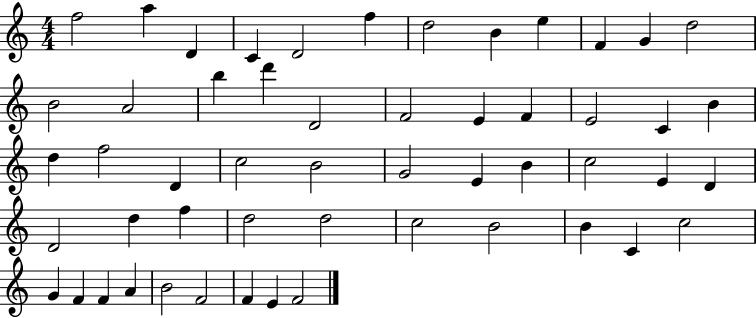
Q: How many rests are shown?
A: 0